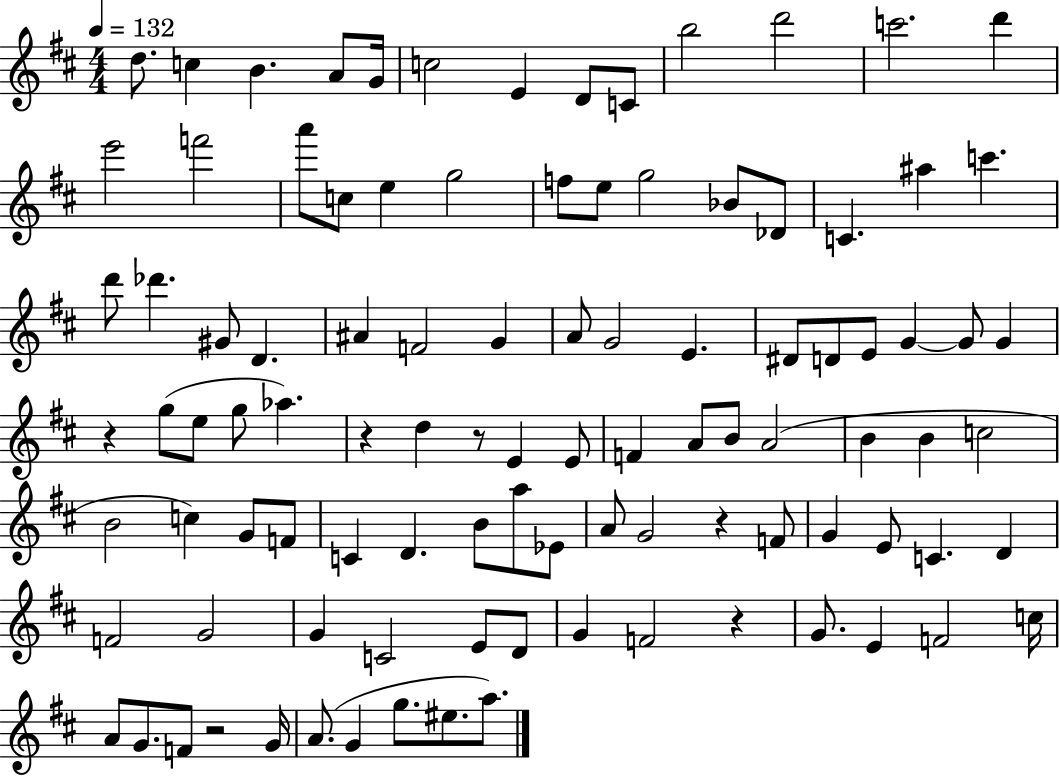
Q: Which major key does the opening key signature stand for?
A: D major